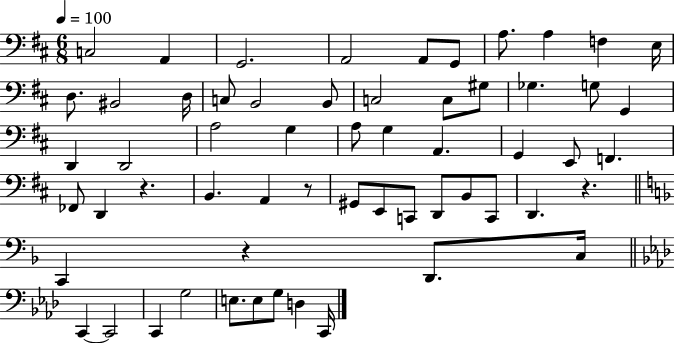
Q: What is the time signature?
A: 6/8